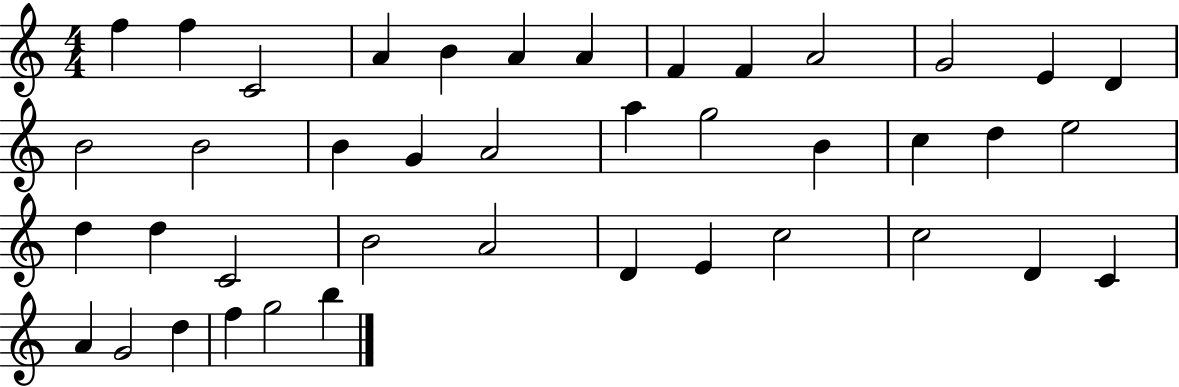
X:1
T:
M:4/4
L:1/8
K:C
f2 f2 C4 | A2 B2 A2 A2 | F2 F2 A4 | G4 E2 D2 |
B4 B4 | B2 G2 A4 | a2 g4 B2 | c2 d2 e4 |
d2 d2 C4 | B4 A4 | D2 E2 c4 | c4 D2 C2 |
A2 G4 d2 | f2 g4 b2 |]